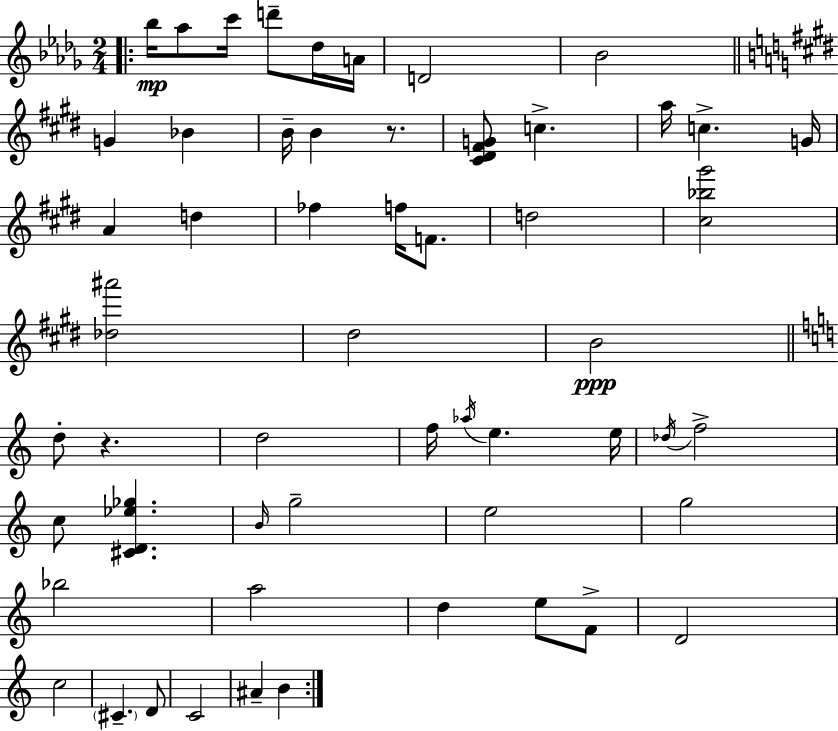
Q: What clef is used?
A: treble